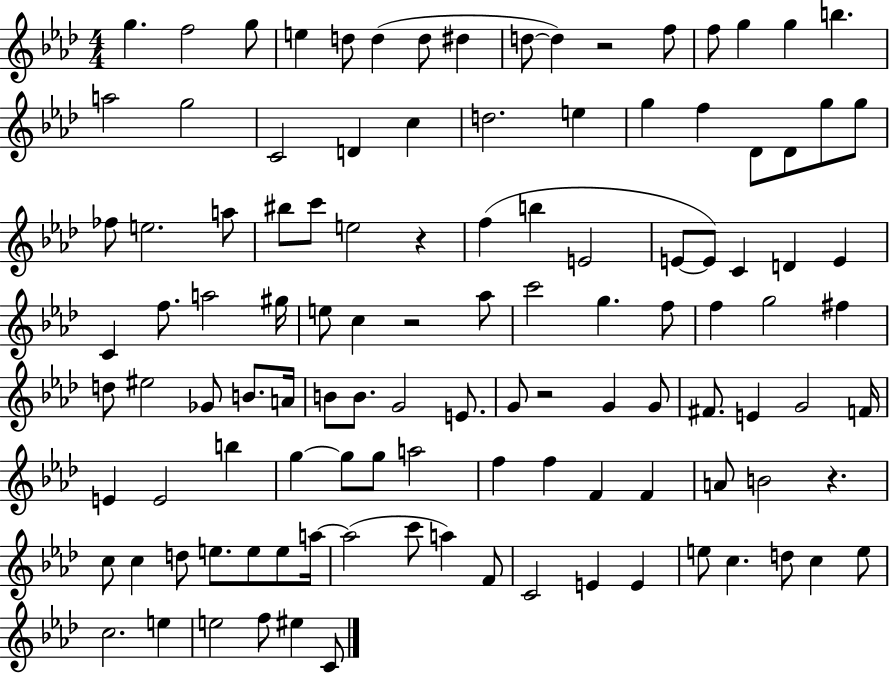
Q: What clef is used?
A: treble